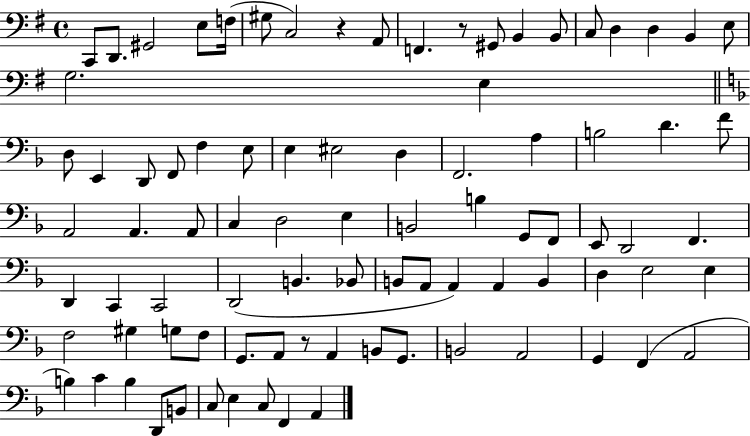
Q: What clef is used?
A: bass